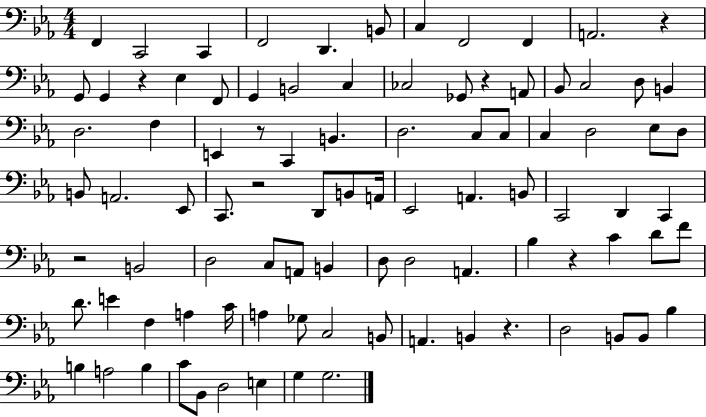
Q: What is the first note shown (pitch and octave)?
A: F2